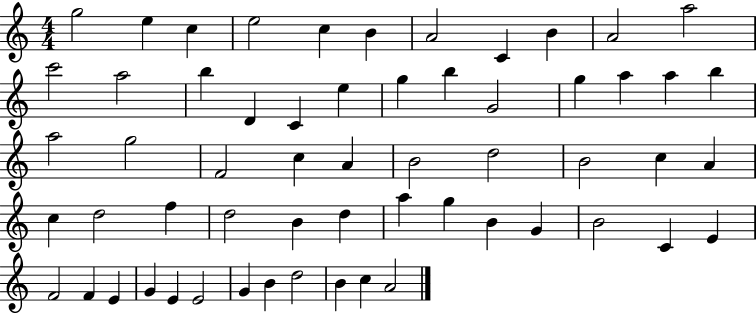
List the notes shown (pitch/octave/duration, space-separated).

G5/h E5/q C5/q E5/h C5/q B4/q A4/h C4/q B4/q A4/h A5/h C6/h A5/h B5/q D4/q C4/q E5/q G5/q B5/q G4/h G5/q A5/q A5/q B5/q A5/h G5/h F4/h C5/q A4/q B4/h D5/h B4/h C5/q A4/q C5/q D5/h F5/q D5/h B4/q D5/q A5/q G5/q B4/q G4/q B4/h C4/q E4/q F4/h F4/q E4/q G4/q E4/q E4/h G4/q B4/q D5/h B4/q C5/q A4/h